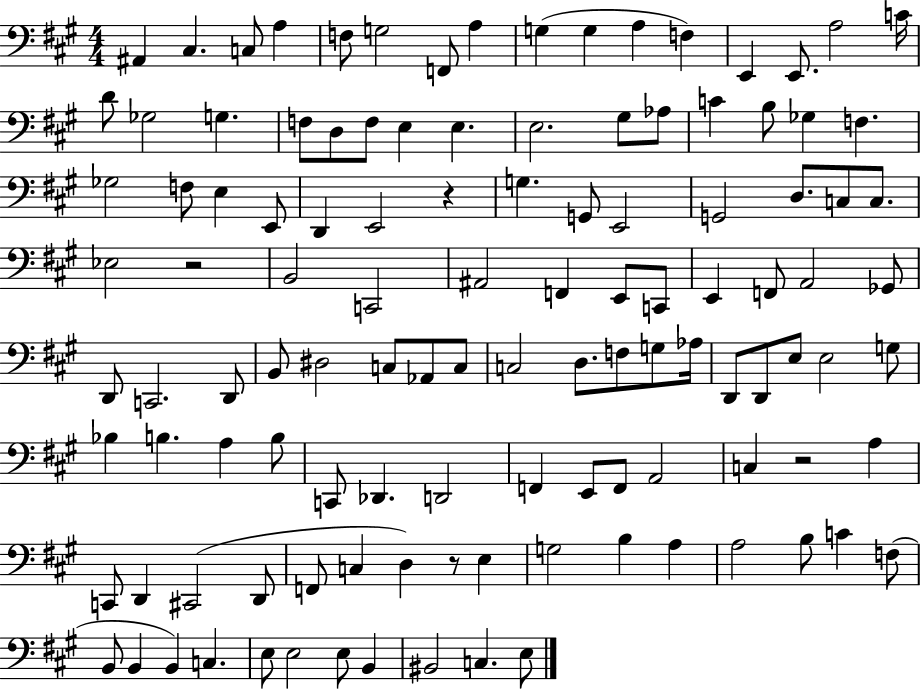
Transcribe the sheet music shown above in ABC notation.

X:1
T:
M:4/4
L:1/8
K:A clef=bass
^A,,2 C,3 =C, =A,2 | =F, =G,4 =F,, A,2 | (=G,2 =G,2 A,2 =F,2) | E,,2 E,,3/2 A,4 =C/2 |
D _G,4 =G,3 | =F, D, =F, E,2 E,3 | E,6 G, _A, | =C2 B, _G,2 =F,3 |
_G,4 =F, E,2 E,, | D,,2 E,,4 z2 | =G,3 =G,, E,,4 | =G,,4 D,3/2 =C, =C,3/2 |
_E,4 z4 | B,,4 =C,,4 | ^A,,4 =F,,2 E,, =C,, | E,,2 =F,, A,,4 _G,, |
D,, =C,,6 D,, | B,, ^D,4 =C, _A,, =C, | =C,4 D,3/2 =F, =G, _A,/2 | D,, D,, E, E,4 =G, |
_B,2 =B,3 A,2 =B, | =C,, _D,,3 =D,,4 | =F,,2 E,, =F,, A,,4 | =C,2 z4 A,2 |
=C,, D,,2 (^C,,4 D,, | =F,, =C,2 D,2) z E,2 | =G,4 B,2 A,2 | A,4 B, =C2 (=F, |
B,, B,,2 B,,2) =C,3 | E, E,4 E, B,,2 | ^B,,4 =C,3 E, |]